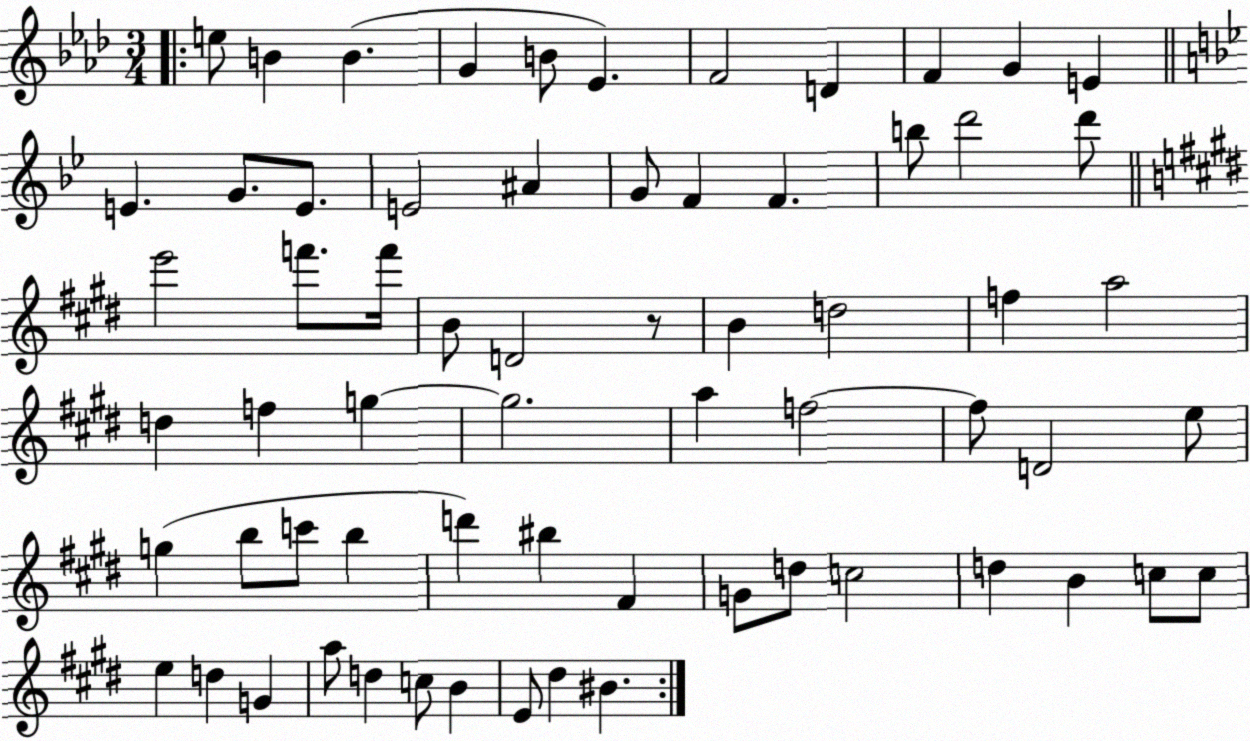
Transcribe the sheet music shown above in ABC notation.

X:1
T:
M:3/4
L:1/8
K:Ab
|: =e =B2 (=B3 | G2 =B E3) | F4 =D2 | F2 G2 =E2 ||
K:Bb
=E3 G3/2 =E3/2 | =E4 ^A2 | G F2 F3 | =b d'4 d' ||
K:E
e'4 =f'3/2 =f'/2 | B =D4 z | B2 =d4 | =f2 a4 |
=d2 =f2 =g2- | =g6 | a2 =f4- | =f =D4 e |
(=g2 b =c' b2 | =d'2) ^b2 F2 | =G =d =c4 | =d2 B2 =c =c |
e2 =d2 =G2 | a =d2 =c B2 | E d2 ^B3 :|